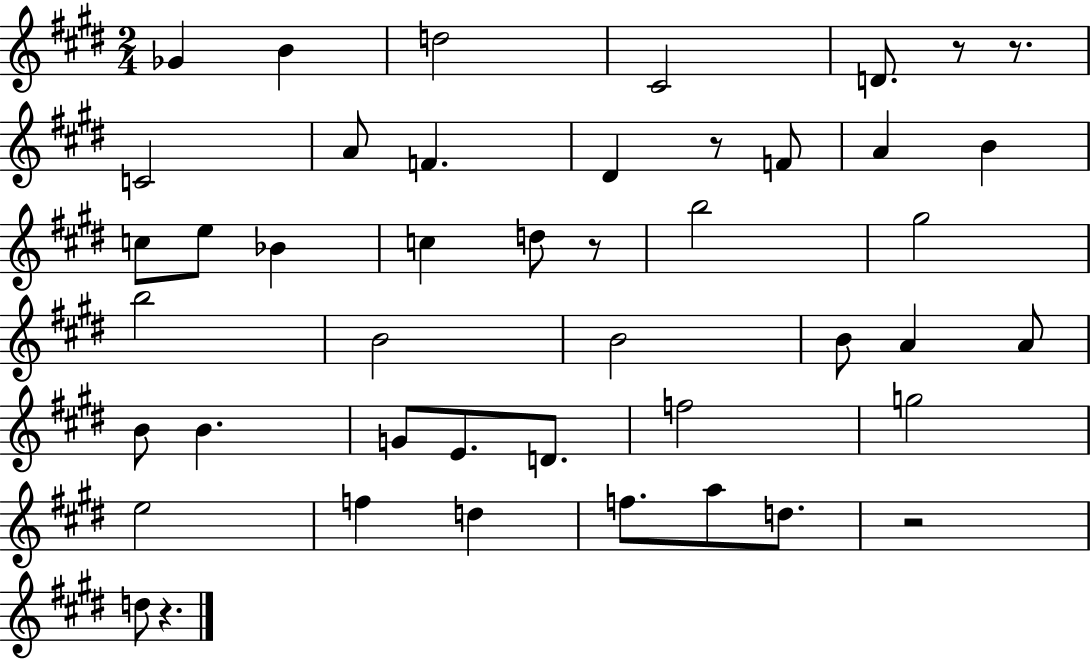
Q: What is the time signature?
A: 2/4